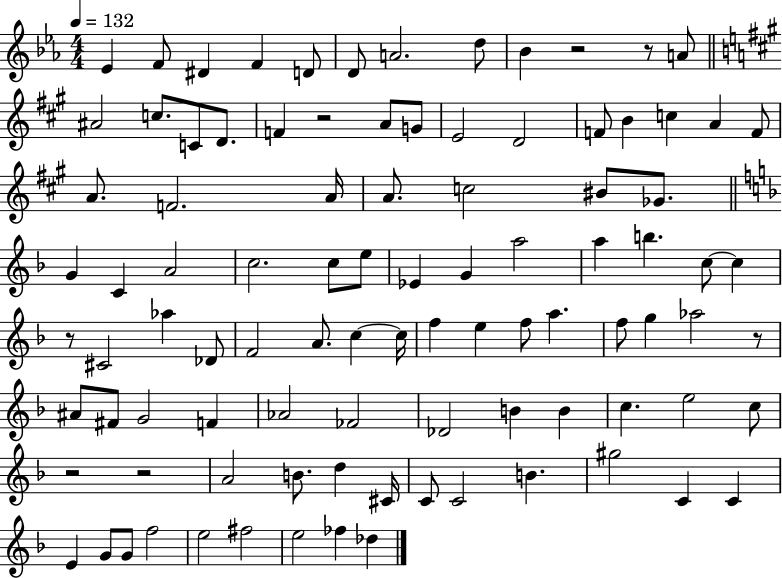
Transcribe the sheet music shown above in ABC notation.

X:1
T:
M:4/4
L:1/8
Q:1/4=132
K:Eb
E2 F ^D2 F2 =D | D =A6 d | B2 z4 z =A ||
K:A
^A4 =c3/2 =C D3/2 | =F2 z4 A =G | E4 D4 | =F B2 =c2 A2 =F |
A3/2 =F6 A/2 | A3/2 =c4 ^B _G3/2 ||
K:F
G2 C2 A4 | c6 c e | _E2 G2 a4 | a2 =b3 c- c2 |
z ^C4 _a2 _D | F4 A3/2 c2- c/2 | f2 e2 f a3 | f g2 _a4 z |
^A ^F G4 =F2 | _A4 _F4 | _D4 =B2 =B2 | c3 e4 c |
z4 z4 | A4 =B3/2 d2 ^C/2 | C C4 =B3 | ^g4 C2 C2 |
E2 G G f4 | e4 ^f4 | e4 _f2 _d2 |]